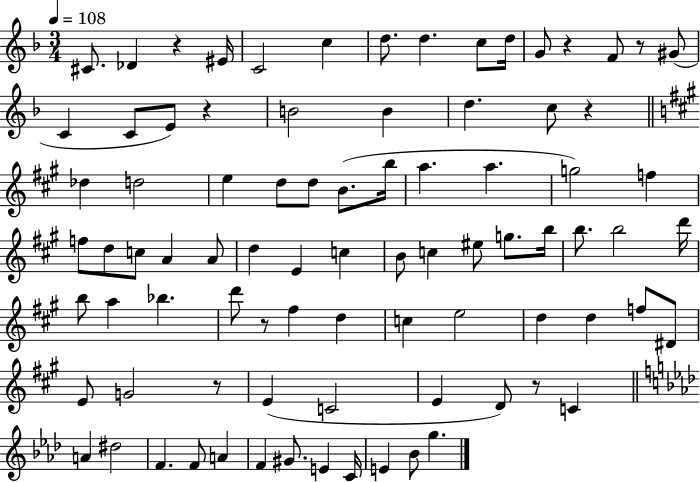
X:1
T:
M:3/4
L:1/8
Q:1/4=108
K:F
^C3/2 _D2 z2 ^E/2 | C4 c2 | d3/2 d3 c d/2 | G z2 F z (^G |
C2 C E) z2 | =B4 =B2 | d3 c z2 ||
K:A
_d2 =d4 | e2 d d (B3/2 b/2 | a3 a3 | =g4) =f2 |
=f d =c A2 A | d2 E2 =c2 | B =c2 ^e =g3/2 b/2 | b3/2 b4 d'/2 |
b a2 _b3 | d' z f2 d2 | =c2 e4 | d2 d2 =f ^D |
E =G4 z | (E2 =C4 | E2 D) z =C2 ||
K:Ab
=A2 ^d4 | F3 F =A2 | F2 ^G3/2 =E2 C/2 | =E2 B g3 |]